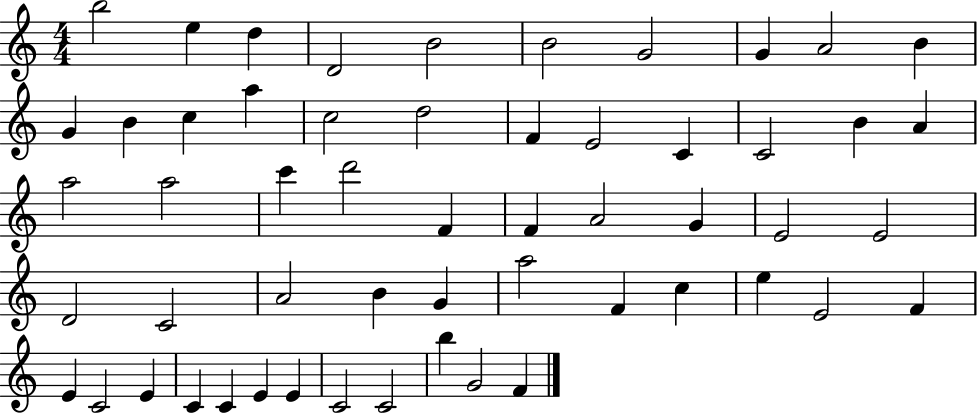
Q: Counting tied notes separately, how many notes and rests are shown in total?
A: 55